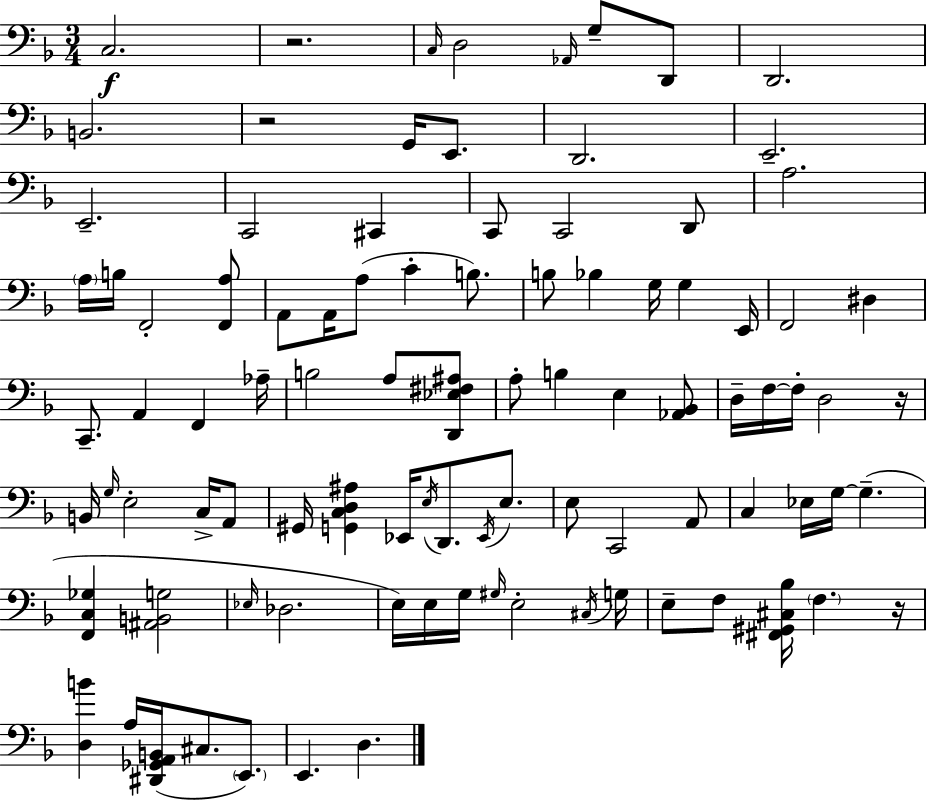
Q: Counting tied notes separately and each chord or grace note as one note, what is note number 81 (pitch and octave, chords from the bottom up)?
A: E3